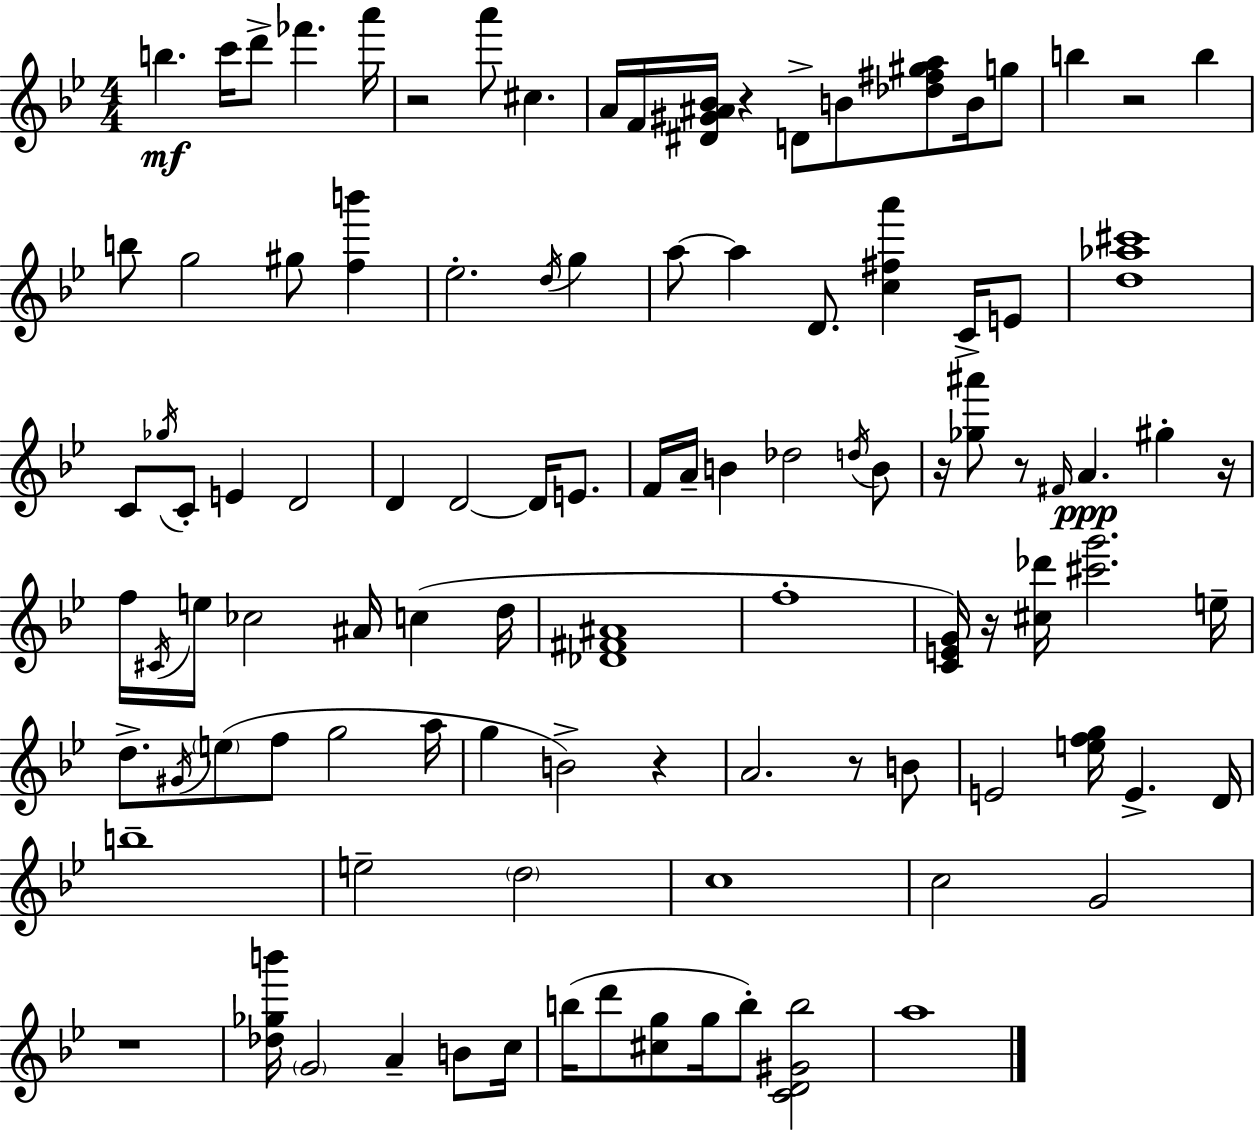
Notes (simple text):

B5/q. C6/s D6/e Fb6/q. A6/s R/h A6/e C#5/q. A4/s F4/s [D#4,G#4,A#4,Bb4]/s R/q D4/e B4/e [Db5,F#5,G#5,A5]/e B4/s G5/e B5/q R/h B5/q B5/e G5/h G#5/e [F5,B6]/q Eb5/h. {D5/s} G5/q A5/e A5/q D4/e. [C5,F#5,A6]/q C4/s E4/e [D5,Ab5,C#6]/w C4/e {Gb5/s} C4/e E4/q D4/h D4/q D4/h D4/s E4/e. F4/s A4/s B4/q Db5/h {D5/s} B4/e R/s [Gb5,A#6]/e R/e {F#4/s} A4/q. G#5/q R/s F5/s {C#4/s} E5/s Cb5/h A#4/s C5/q D5/s [Db4,F#4,A#4]/w F5/w [C4,E4,G4]/s R/s [C#5,Db6]/s [C#6,G6]/h. E5/s D5/e. {G#4/s} E5/e F5/e G5/h A5/s G5/q B4/h R/q A4/h. R/e B4/e E4/h [E5,F5,G5]/s E4/q. D4/s B5/w E5/h D5/h C5/w C5/h G4/h R/w [Db5,Gb5,B6]/s G4/h A4/q B4/e C5/s B5/s D6/e [C#5,G5]/e G5/s B5/e [C4,D4,G#4,B5]/h A5/w